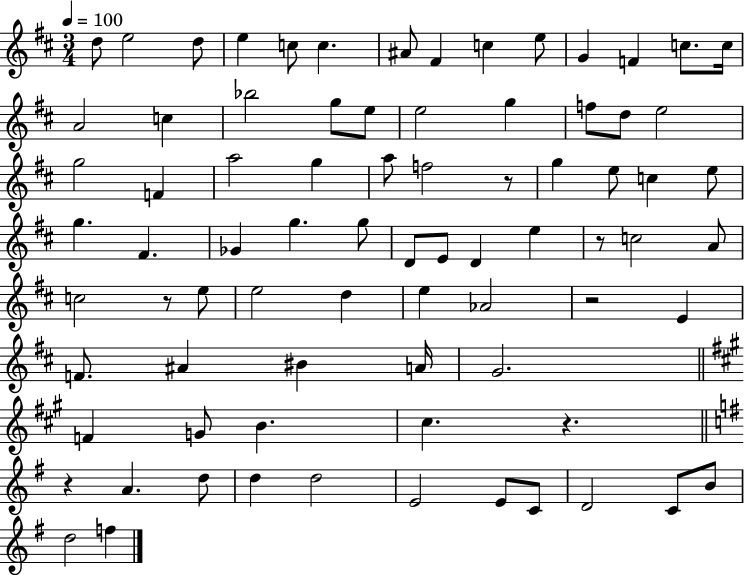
D5/e E5/h D5/e E5/q C5/e C5/q. A#4/e F#4/q C5/q E5/e G4/q F4/q C5/e. C5/s A4/h C5/q Bb5/h G5/e E5/e E5/h G5/q F5/e D5/e E5/h G5/h F4/q A5/h G5/q A5/e F5/h R/e G5/q E5/e C5/q E5/e G5/q. F#4/q. Gb4/q G5/q. G5/e D4/e E4/e D4/q E5/q R/e C5/h A4/e C5/h R/e E5/e E5/h D5/q E5/q Ab4/h R/h E4/q F4/e. A#4/q B#4/q A4/s G4/h. F4/q G4/e B4/q. C#5/q. R/q. R/q A4/q. D5/e D5/q D5/h E4/h E4/e C4/e D4/h C4/e B4/e D5/h F5/q